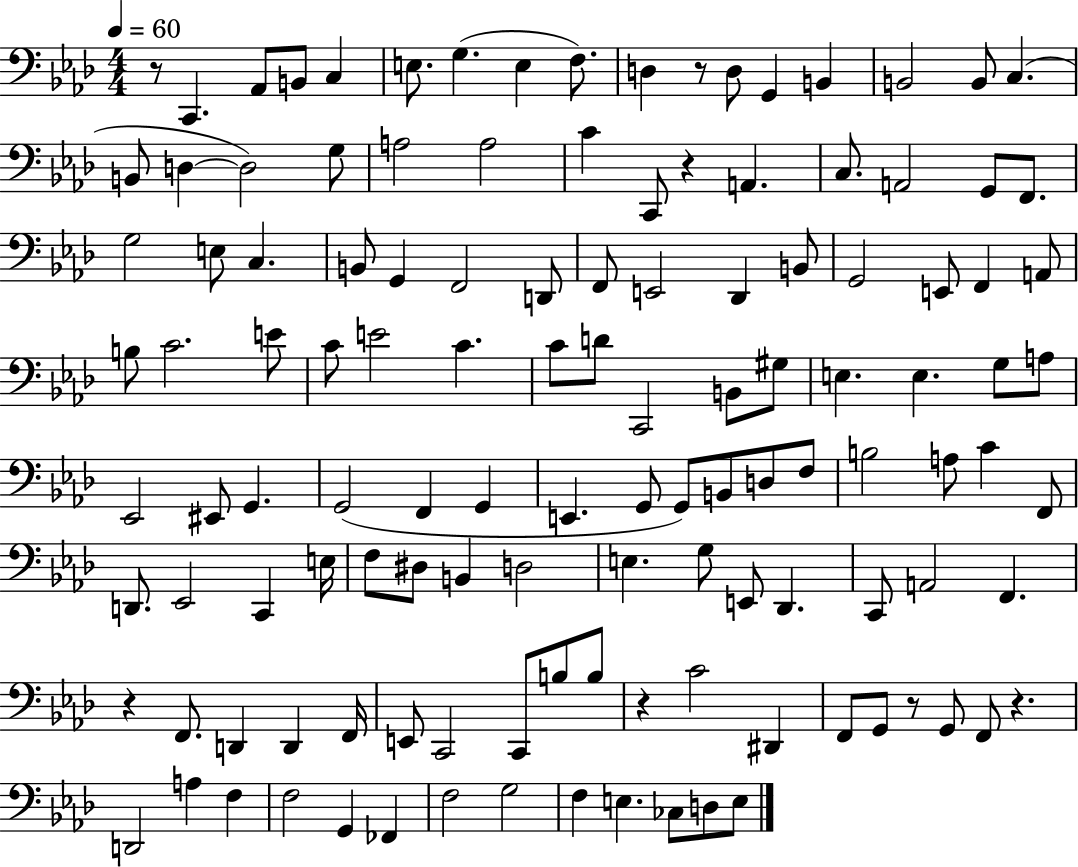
{
  \clef bass
  \numericTimeSignature
  \time 4/4
  \key aes \major
  \tempo 4 = 60
  r8 c,4. aes,8 b,8 c4 | e8. g4.( e4 f8.) | d4 r8 d8 g,4 b,4 | b,2 b,8 c4.( | \break b,8 d4~ d2) g8 | a2 a2 | c'4 c,8 r4 a,4. | c8. a,2 g,8 f,8. | \break g2 e8 c4. | b,8 g,4 f,2 d,8 | f,8 e,2 des,4 b,8 | g,2 e,8 f,4 a,8 | \break b8 c'2. e'8 | c'8 e'2 c'4. | c'8 d'8 c,2 b,8 gis8 | e4. e4. g8 a8 | \break ees,2 eis,8 g,4. | g,2( f,4 g,4 | e,4. g,8 g,8) b,8 d8 f8 | b2 a8 c'4 f,8 | \break d,8. ees,2 c,4 e16 | f8 dis8 b,4 d2 | e4. g8 e,8 des,4. | c,8 a,2 f,4. | \break r4 f,8. d,4 d,4 f,16 | e,8 c,2 c,8 b8 b8 | r4 c'2 dis,4 | f,8 g,8 r8 g,8 f,8 r4. | \break d,2 a4 f4 | f2 g,4 fes,4 | f2 g2 | f4 e4. ces8 d8 e8 | \break \bar "|."
}